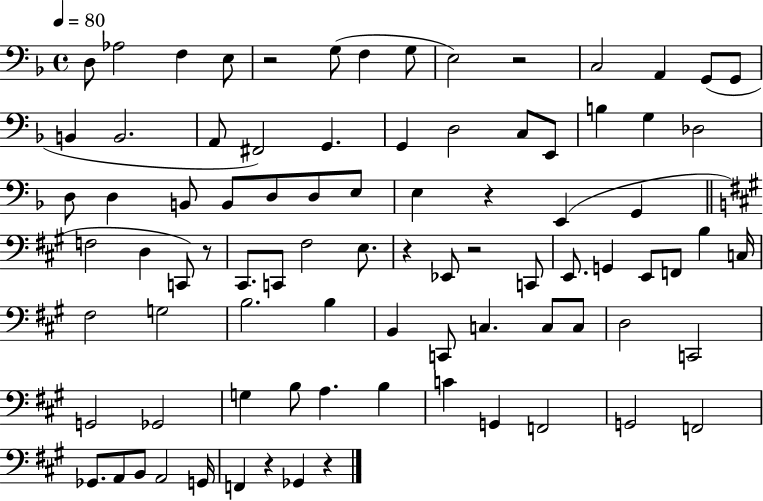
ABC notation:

X:1
T:
M:C
L:1/8
Q:1/4=80
K:F clef=bass
D, _A,4 F,2 E, | z4 (G, F,2 G, | E,4) z4 | C,4 A,,2 (G,, G,, |
=B,,2 =B,,6 | A,, ^F,,4) G,,3 | G,,2 D,4 C, E,, | =B,2 G,2 _D,4 |
D, D,2 =B,, =B,, D, D, E, | E,2 z2 (E,,2 G,,2 ||
K:A clef=bass
=F,4 D,2 =C,,) z | C,,3/2 =C,, F,4 E,3/2 | z2 _E,, z4 =C,, | E,,3/2 =G,,2 E,, =F,, B,2 =C,/2 |
F,4 =G,4 | B,6 B,2 | B,,2 =C,, =C,3 =C, =C, | D,4 =C,,4 |
=G,,4 _G,,4 | =G,2 B, A,3 B,2 | =C2 =G,,2 =F,,4 | =G,,4 =F,,4 |
_G,,3/2 A,, B,, A,,4 =G,,/2 | =F,,2 z2 _G,,2 z2 |]